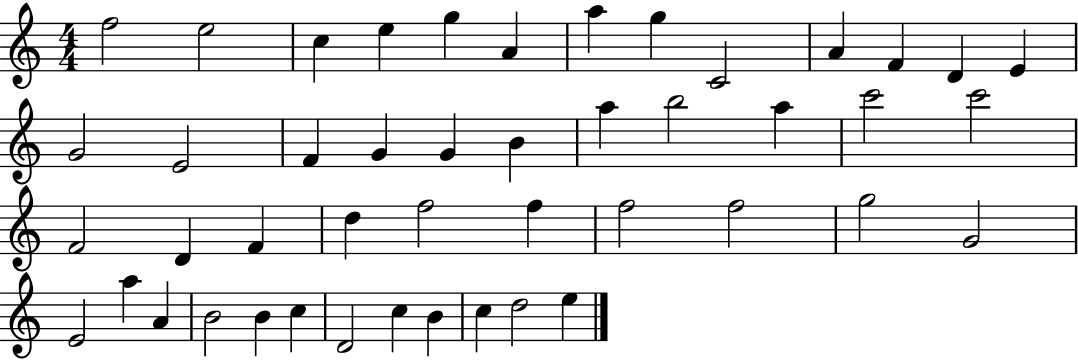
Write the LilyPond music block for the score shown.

{
  \clef treble
  \numericTimeSignature
  \time 4/4
  \key c \major
  f''2 e''2 | c''4 e''4 g''4 a'4 | a''4 g''4 c'2 | a'4 f'4 d'4 e'4 | \break g'2 e'2 | f'4 g'4 g'4 b'4 | a''4 b''2 a''4 | c'''2 c'''2 | \break f'2 d'4 f'4 | d''4 f''2 f''4 | f''2 f''2 | g''2 g'2 | \break e'2 a''4 a'4 | b'2 b'4 c''4 | d'2 c''4 b'4 | c''4 d''2 e''4 | \break \bar "|."
}